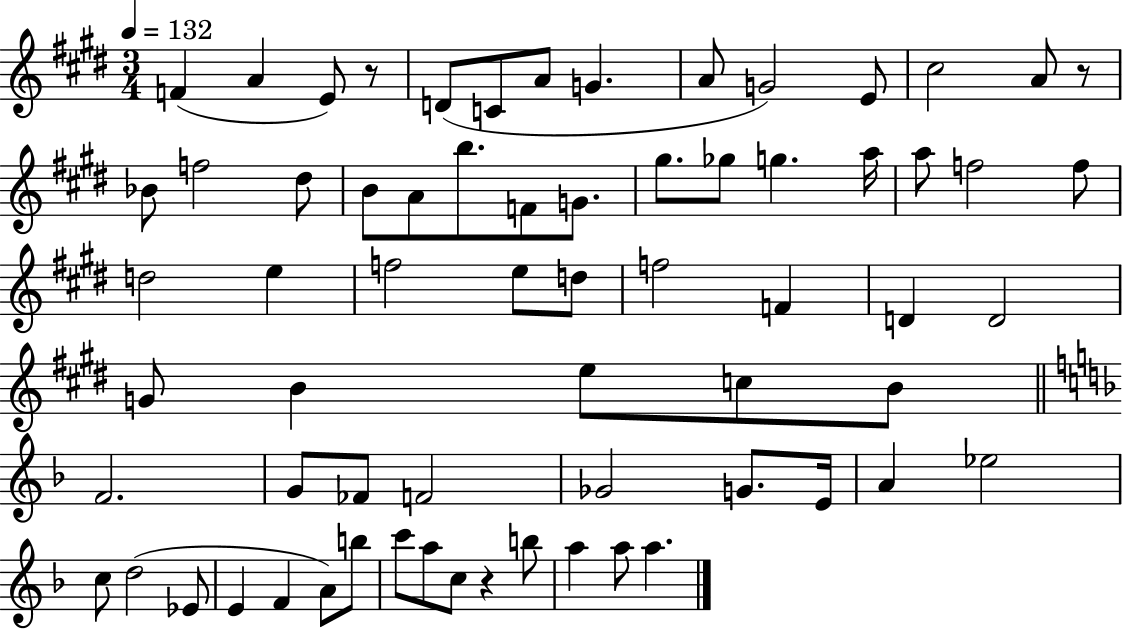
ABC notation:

X:1
T:
M:3/4
L:1/8
Q:1/4=132
K:E
(=F2 A2 E) z | (=D =C A =G3 | A =G4) E | c4 A z |
_B =f4 d | B A b3/2 =F =G3/2 | g3/2 _g =g3 a/2 | a =f4 =f |
=d4 e2 | =f4 e =d | =f4 =F2 | =D2 =D4 |
=G B2 e =c B ||
K:F
F6 | G _F =F4 | _G4 =G3/2 E/2 | A2 _e4 |
c (d4 _E | E2 F2 A) =b | c' a c z2 =b | a2 a a3 |]